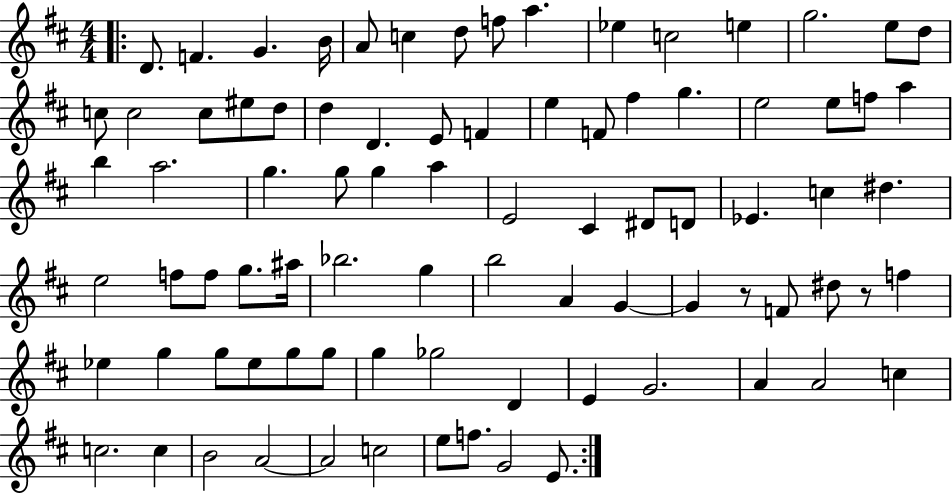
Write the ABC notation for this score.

X:1
T:
M:4/4
L:1/8
K:D
|: D3/2 =F3 G3 B/2 | A =c2 d =f a3 | _e2 =c4 =e2 | g6 e d |
=c =c4 =c ^e d | d2 D3 E =F2 | e2 =F ^f2 g3 | e4 e =f a2 |
b2 a6 | g3 g g2 a2 | E4 C2 ^D =D | _E3 =c2 ^d3 |
e4 =f =f g3/2 ^a/2 | _b6 g2 | b4 A2 G2- | G2 z =F ^d z =f2 |
_e2 g2 g _e g g | g2 _g4 D2 | E2 G6 | A2 A4 =c2 |
=c6 =c2 | B4 A4- | A4 =c4 | e =f3/2 G4 E3/2 :|